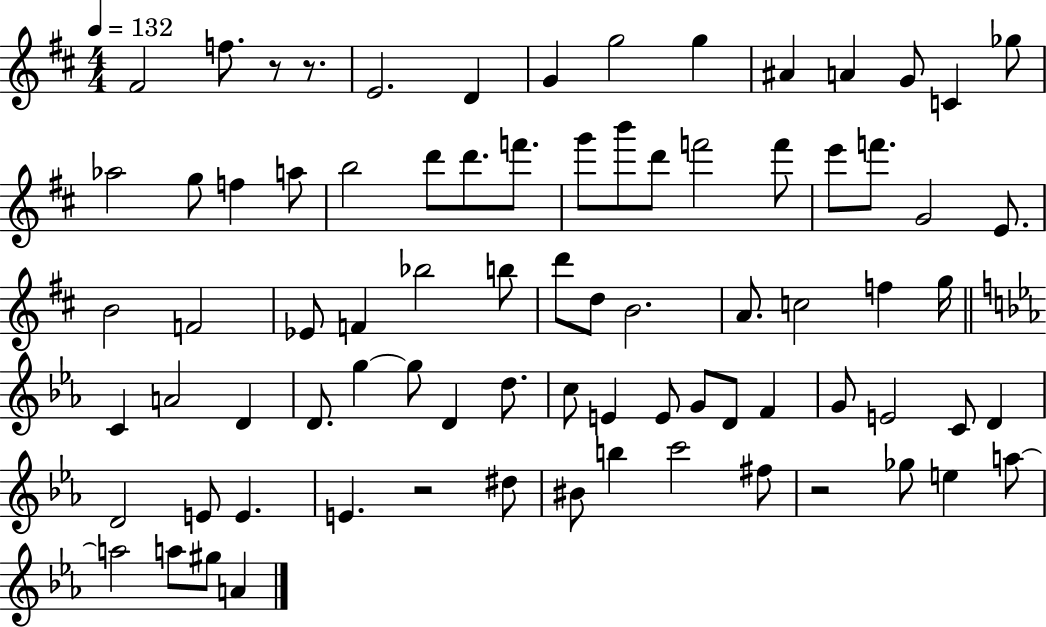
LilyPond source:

{
  \clef treble
  \numericTimeSignature
  \time 4/4
  \key d \major
  \tempo 4 = 132
  fis'2 f''8. r8 r8. | e'2. d'4 | g'4 g''2 g''4 | ais'4 a'4 g'8 c'4 ges''8 | \break aes''2 g''8 f''4 a''8 | b''2 d'''8 d'''8. f'''8. | g'''8 b'''8 d'''8 f'''2 f'''8 | e'''8 f'''8. g'2 e'8. | \break b'2 f'2 | ees'8 f'4 bes''2 b''8 | d'''8 d''8 b'2. | a'8. c''2 f''4 g''16 | \break \bar "||" \break \key ees \major c'4 a'2 d'4 | d'8. g''4~ g''8 d'4 d''8. | c''8 e'4 e'8 g'8 d'8 f'4 | g'8 e'2 c'8 d'4 | \break d'2 e'8 e'4. | e'4. r2 dis''8 | bis'8 b''4 c'''2 fis''8 | r2 ges''8 e''4 a''8~ | \break a''2 a''8 gis''8 a'4 | \bar "|."
}